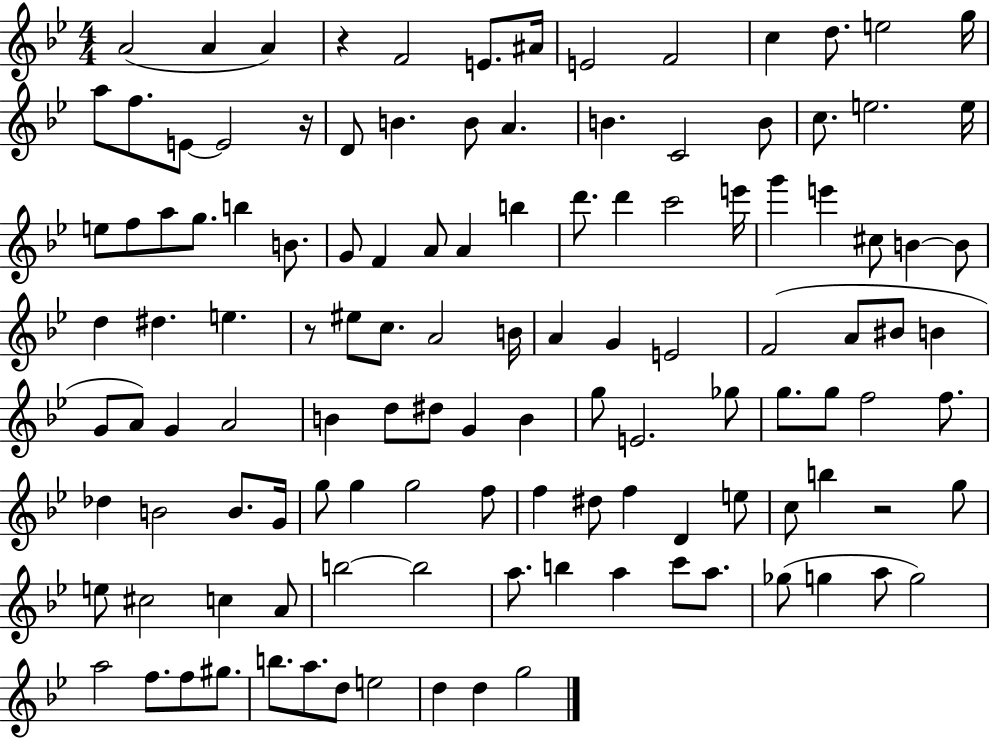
A4/h A4/q A4/q R/q F4/h E4/e. A#4/s E4/h F4/h C5/q D5/e. E5/h G5/s A5/e F5/e. E4/e E4/h R/s D4/e B4/q. B4/e A4/q. B4/q. C4/h B4/e C5/e. E5/h. E5/s E5/e F5/e A5/e G5/e. B5/q B4/e. G4/e F4/q A4/e A4/q B5/q D6/e. D6/q C6/h E6/s G6/q E6/q C#5/e B4/q B4/e D5/q D#5/q. E5/q. R/e E#5/e C5/e. A4/h B4/s A4/q G4/q E4/h F4/h A4/e B#4/e B4/q G4/e A4/e G4/q A4/h B4/q D5/e D#5/e G4/q B4/q G5/e E4/h. Gb5/e G5/e. G5/e F5/h F5/e. Db5/q B4/h B4/e. G4/s G5/e G5/q G5/h F5/e F5/q D#5/e F5/q D4/q E5/e C5/e B5/q R/h G5/e E5/e C#5/h C5/q A4/e B5/h B5/h A5/e. B5/q A5/q C6/e A5/e. Gb5/e G5/q A5/e G5/h A5/h F5/e. F5/e G#5/e. B5/e. A5/e. D5/e E5/h D5/q D5/q G5/h